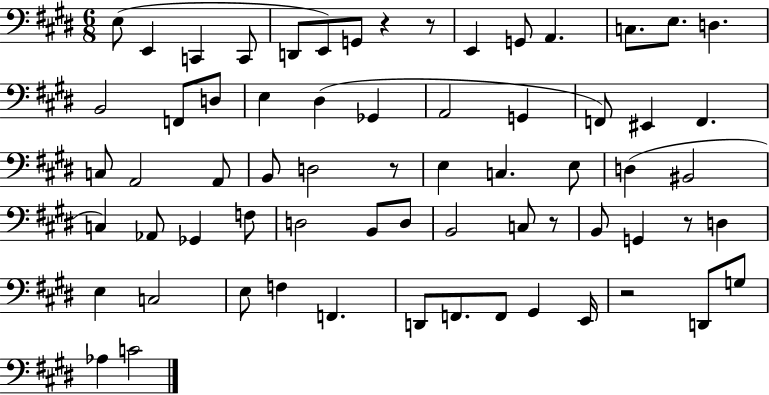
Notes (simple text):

E3/e E2/q C2/q C2/e D2/e E2/e G2/e R/q R/e E2/q G2/e A2/q. C3/e. E3/e. D3/q. B2/h F2/e D3/e E3/q D#3/q Gb2/q A2/h G2/q F2/e E#2/q F2/q. C3/e A2/h A2/e B2/e D3/h R/e E3/q C3/q. E3/e D3/q B#2/h C3/q Ab2/e Gb2/q F3/e D3/h B2/e D3/e B2/h C3/e R/e B2/e G2/q R/e D3/q E3/q C3/h E3/e F3/q F2/q. D2/e F2/e. F2/e G#2/q E2/s R/h D2/e G3/e Ab3/q C4/h